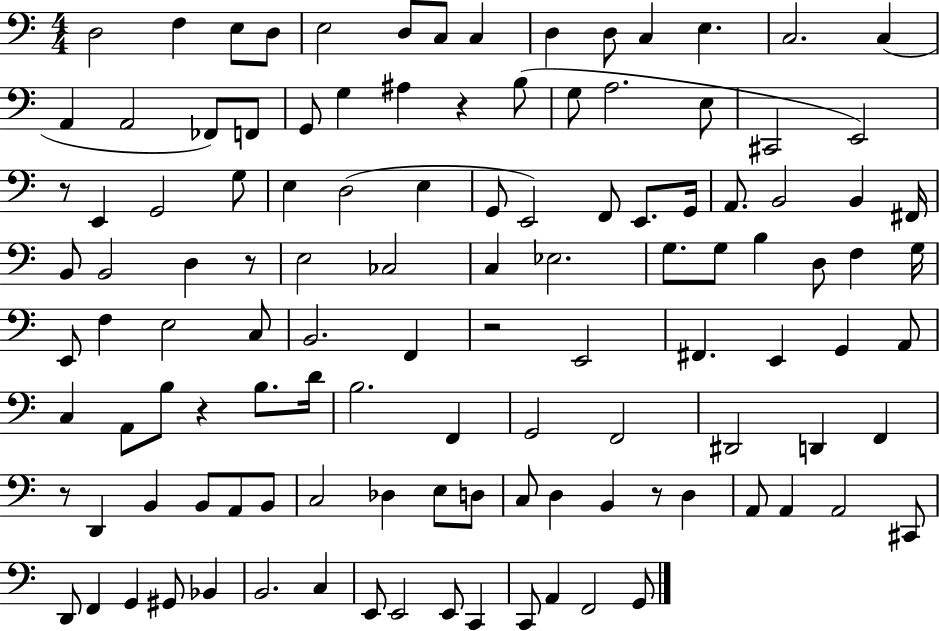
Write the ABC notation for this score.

X:1
T:
M:4/4
L:1/8
K:C clef=bass
D,4 F,2 E, D, | E,4 D, C, C,2 | D,2 D, C,2 E,3 | C,6 (C,2 |
A,,2 A,,4 _F,,) =F,, | G,, G,2 ^A,2 z2 (B, | G, A,6 E, | ^C,,4 E,,4) |
z E,,2 G,,4 G, | E,2 (D,4 E,2 | G,, E,,4) F,, E,,3/2 G,,/2 | A,,3/2 B,,4 B,,2 ^F,,/2 |
B,, B,,4 D,2 z | E,4 _C,4 | C,2 _E,6 | G,3/2 G, B,2 D, F,2 G,/2 |
E,, F,2 E,4 C, | B,,6 F,,2 | z4 E,,4 | ^F,,3 E,,2 G,,2 A,, |
C,2 A,, B, z2 B,3/2 D/2 | B,6 F,,2 | G,,4 F,,4 | ^D,,4 =D,,2 F,,2 |
z D,,2 B,,2 B,, A,, B,, | C,4 _D,2 E, =D, | C, D,2 B,,2 z D,2 | A,, A,,2 A,,4 ^C,, |
D,, F,,2 G,,2 ^G,, _B,,2 | B,,6 C,2 | E,, E,,4 E,, C,,2 | C,, A,,2 F,,4 G,, |]